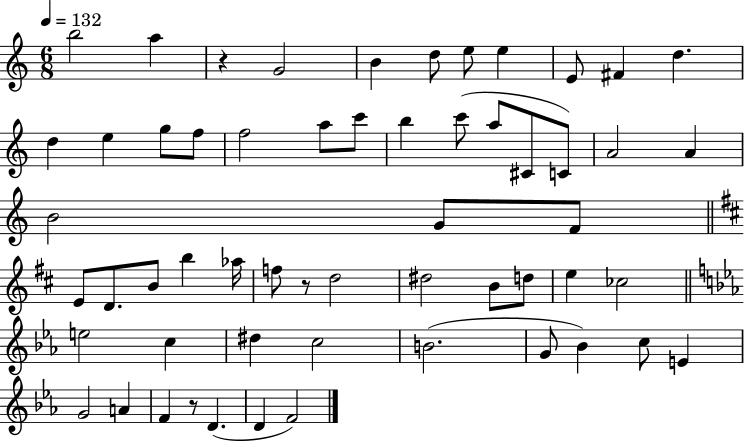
B5/h A5/q R/q G4/h B4/q D5/e E5/e E5/q E4/e F#4/q D5/q. D5/q E5/q G5/e F5/e F5/h A5/e C6/e B5/q C6/e A5/e C#4/e C4/e A4/h A4/q B4/h G4/e F4/e E4/e D4/e. B4/e B5/q Ab5/s F5/e R/e D5/h D#5/h B4/e D5/e E5/q Cb5/h E5/h C5/q D#5/q C5/h B4/h. G4/e Bb4/q C5/e E4/q G4/h A4/q F4/q R/e D4/q. D4/q F4/h